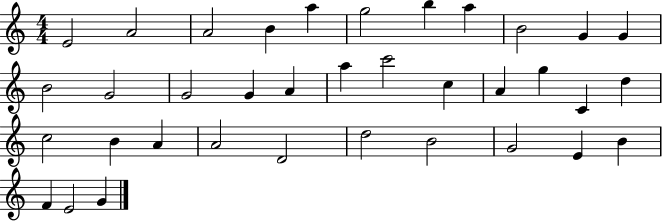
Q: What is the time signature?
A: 4/4